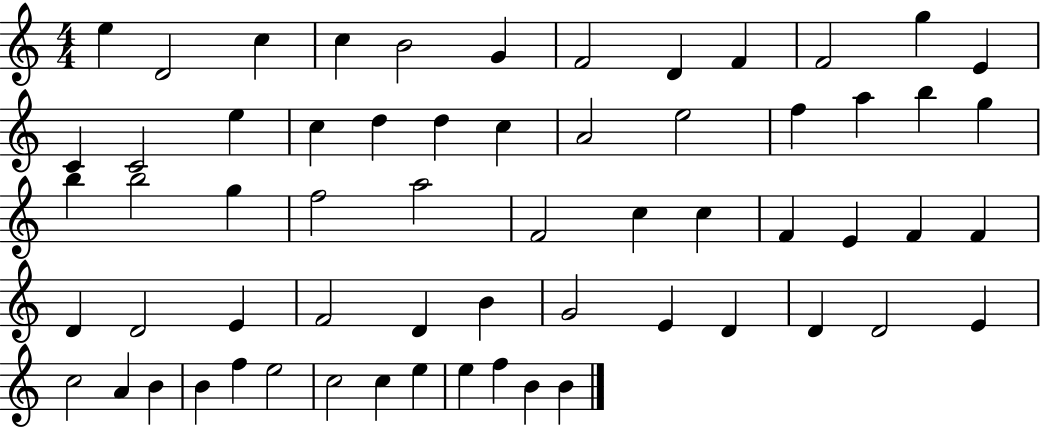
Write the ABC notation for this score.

X:1
T:
M:4/4
L:1/8
K:C
e2 D4 c2 | c2 B4 G2 | F4 D2 F2 | F4 g2 E2 |
C2 C4 e2 | c2 d2 d2 c2 | A4 e4 | f2 a2 b2 g2 |
b2 b4 g2 | f4 a4 | F4 c2 c2 | F2 E2 F2 F2 |
D2 D4 E2 | F4 D2 B2 | G4 E2 D2 | D2 D4 E2 |
c4 A2 B2 | B2 f2 e4 | c4 c2 e2 | e2 f2 B2 B2 |]